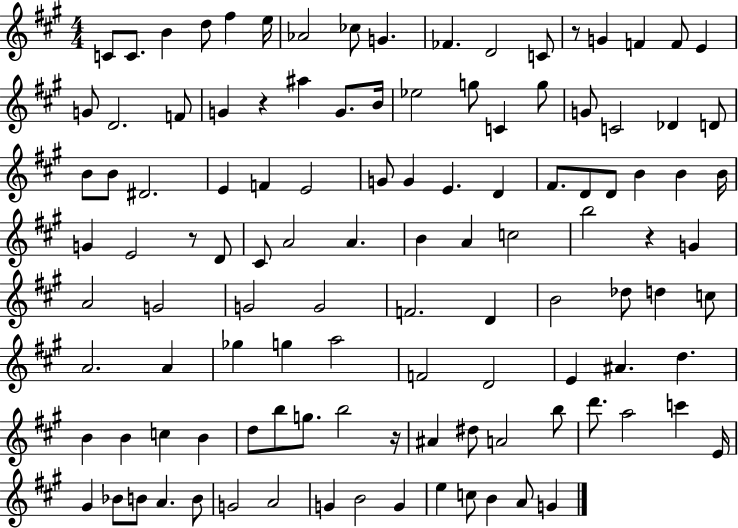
{
  \clef treble
  \numericTimeSignature
  \time 4/4
  \key a \major
  c'8 c'8. b'4 d''8 fis''4 e''16 | aes'2 ces''8 g'4. | fes'4. d'2 c'8 | r8 g'4 f'4 f'8 e'4 | \break g'8 d'2. f'8 | g'4 r4 ais''4 g'8. b'16 | ees''2 g''8 c'4 g''8 | g'8 c'2 des'4 d'8 | \break b'8 b'8 dis'2. | e'4 f'4 e'2 | g'8 g'4 e'4. d'4 | fis'8. d'8 d'8 b'4 b'4 b'16 | \break g'4 e'2 r8 d'8 | cis'8 a'2 a'4. | b'4 a'4 c''2 | b''2 r4 g'4 | \break a'2 g'2 | g'2 g'2 | f'2. d'4 | b'2 des''8 d''4 c''8 | \break a'2. a'4 | ges''4 g''4 a''2 | f'2 d'2 | e'4 ais'4. d''4. | \break b'4 b'4 c''4 b'4 | d''8 b''8 g''8. b''2 r16 | ais'4 dis''8 a'2 b''8 | d'''8. a''2 c'''4 e'16 | \break gis'4 bes'8 b'8 a'4. b'8 | g'2 a'2 | g'4 b'2 g'4 | e''4 c''8 b'4 a'8 g'4 | \break \bar "|."
}